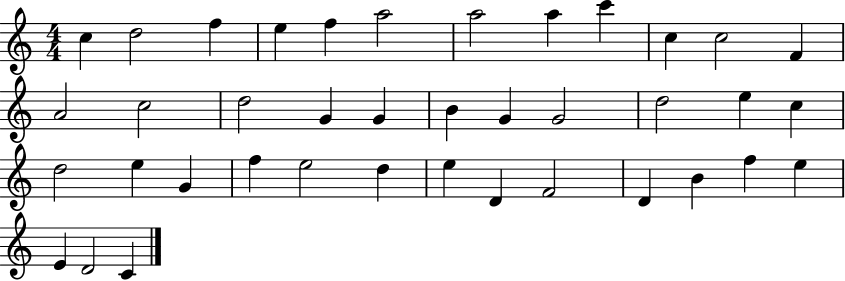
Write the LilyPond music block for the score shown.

{
  \clef treble
  \numericTimeSignature
  \time 4/4
  \key c \major
  c''4 d''2 f''4 | e''4 f''4 a''2 | a''2 a''4 c'''4 | c''4 c''2 f'4 | \break a'2 c''2 | d''2 g'4 g'4 | b'4 g'4 g'2 | d''2 e''4 c''4 | \break d''2 e''4 g'4 | f''4 e''2 d''4 | e''4 d'4 f'2 | d'4 b'4 f''4 e''4 | \break e'4 d'2 c'4 | \bar "|."
}